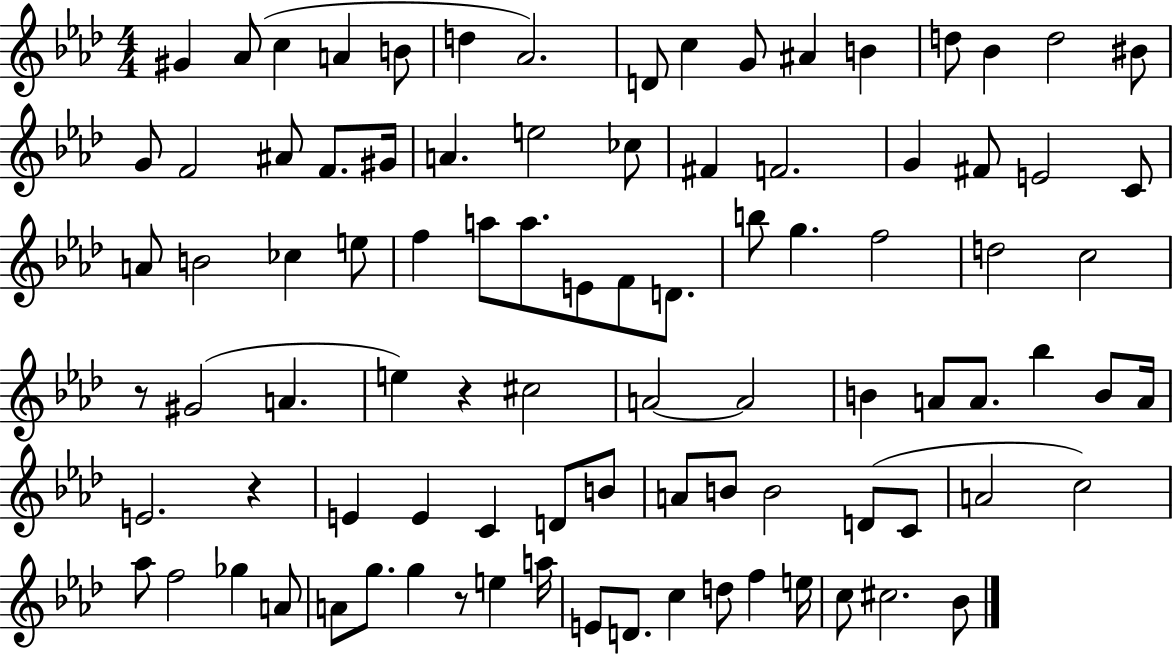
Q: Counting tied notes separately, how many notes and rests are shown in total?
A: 92